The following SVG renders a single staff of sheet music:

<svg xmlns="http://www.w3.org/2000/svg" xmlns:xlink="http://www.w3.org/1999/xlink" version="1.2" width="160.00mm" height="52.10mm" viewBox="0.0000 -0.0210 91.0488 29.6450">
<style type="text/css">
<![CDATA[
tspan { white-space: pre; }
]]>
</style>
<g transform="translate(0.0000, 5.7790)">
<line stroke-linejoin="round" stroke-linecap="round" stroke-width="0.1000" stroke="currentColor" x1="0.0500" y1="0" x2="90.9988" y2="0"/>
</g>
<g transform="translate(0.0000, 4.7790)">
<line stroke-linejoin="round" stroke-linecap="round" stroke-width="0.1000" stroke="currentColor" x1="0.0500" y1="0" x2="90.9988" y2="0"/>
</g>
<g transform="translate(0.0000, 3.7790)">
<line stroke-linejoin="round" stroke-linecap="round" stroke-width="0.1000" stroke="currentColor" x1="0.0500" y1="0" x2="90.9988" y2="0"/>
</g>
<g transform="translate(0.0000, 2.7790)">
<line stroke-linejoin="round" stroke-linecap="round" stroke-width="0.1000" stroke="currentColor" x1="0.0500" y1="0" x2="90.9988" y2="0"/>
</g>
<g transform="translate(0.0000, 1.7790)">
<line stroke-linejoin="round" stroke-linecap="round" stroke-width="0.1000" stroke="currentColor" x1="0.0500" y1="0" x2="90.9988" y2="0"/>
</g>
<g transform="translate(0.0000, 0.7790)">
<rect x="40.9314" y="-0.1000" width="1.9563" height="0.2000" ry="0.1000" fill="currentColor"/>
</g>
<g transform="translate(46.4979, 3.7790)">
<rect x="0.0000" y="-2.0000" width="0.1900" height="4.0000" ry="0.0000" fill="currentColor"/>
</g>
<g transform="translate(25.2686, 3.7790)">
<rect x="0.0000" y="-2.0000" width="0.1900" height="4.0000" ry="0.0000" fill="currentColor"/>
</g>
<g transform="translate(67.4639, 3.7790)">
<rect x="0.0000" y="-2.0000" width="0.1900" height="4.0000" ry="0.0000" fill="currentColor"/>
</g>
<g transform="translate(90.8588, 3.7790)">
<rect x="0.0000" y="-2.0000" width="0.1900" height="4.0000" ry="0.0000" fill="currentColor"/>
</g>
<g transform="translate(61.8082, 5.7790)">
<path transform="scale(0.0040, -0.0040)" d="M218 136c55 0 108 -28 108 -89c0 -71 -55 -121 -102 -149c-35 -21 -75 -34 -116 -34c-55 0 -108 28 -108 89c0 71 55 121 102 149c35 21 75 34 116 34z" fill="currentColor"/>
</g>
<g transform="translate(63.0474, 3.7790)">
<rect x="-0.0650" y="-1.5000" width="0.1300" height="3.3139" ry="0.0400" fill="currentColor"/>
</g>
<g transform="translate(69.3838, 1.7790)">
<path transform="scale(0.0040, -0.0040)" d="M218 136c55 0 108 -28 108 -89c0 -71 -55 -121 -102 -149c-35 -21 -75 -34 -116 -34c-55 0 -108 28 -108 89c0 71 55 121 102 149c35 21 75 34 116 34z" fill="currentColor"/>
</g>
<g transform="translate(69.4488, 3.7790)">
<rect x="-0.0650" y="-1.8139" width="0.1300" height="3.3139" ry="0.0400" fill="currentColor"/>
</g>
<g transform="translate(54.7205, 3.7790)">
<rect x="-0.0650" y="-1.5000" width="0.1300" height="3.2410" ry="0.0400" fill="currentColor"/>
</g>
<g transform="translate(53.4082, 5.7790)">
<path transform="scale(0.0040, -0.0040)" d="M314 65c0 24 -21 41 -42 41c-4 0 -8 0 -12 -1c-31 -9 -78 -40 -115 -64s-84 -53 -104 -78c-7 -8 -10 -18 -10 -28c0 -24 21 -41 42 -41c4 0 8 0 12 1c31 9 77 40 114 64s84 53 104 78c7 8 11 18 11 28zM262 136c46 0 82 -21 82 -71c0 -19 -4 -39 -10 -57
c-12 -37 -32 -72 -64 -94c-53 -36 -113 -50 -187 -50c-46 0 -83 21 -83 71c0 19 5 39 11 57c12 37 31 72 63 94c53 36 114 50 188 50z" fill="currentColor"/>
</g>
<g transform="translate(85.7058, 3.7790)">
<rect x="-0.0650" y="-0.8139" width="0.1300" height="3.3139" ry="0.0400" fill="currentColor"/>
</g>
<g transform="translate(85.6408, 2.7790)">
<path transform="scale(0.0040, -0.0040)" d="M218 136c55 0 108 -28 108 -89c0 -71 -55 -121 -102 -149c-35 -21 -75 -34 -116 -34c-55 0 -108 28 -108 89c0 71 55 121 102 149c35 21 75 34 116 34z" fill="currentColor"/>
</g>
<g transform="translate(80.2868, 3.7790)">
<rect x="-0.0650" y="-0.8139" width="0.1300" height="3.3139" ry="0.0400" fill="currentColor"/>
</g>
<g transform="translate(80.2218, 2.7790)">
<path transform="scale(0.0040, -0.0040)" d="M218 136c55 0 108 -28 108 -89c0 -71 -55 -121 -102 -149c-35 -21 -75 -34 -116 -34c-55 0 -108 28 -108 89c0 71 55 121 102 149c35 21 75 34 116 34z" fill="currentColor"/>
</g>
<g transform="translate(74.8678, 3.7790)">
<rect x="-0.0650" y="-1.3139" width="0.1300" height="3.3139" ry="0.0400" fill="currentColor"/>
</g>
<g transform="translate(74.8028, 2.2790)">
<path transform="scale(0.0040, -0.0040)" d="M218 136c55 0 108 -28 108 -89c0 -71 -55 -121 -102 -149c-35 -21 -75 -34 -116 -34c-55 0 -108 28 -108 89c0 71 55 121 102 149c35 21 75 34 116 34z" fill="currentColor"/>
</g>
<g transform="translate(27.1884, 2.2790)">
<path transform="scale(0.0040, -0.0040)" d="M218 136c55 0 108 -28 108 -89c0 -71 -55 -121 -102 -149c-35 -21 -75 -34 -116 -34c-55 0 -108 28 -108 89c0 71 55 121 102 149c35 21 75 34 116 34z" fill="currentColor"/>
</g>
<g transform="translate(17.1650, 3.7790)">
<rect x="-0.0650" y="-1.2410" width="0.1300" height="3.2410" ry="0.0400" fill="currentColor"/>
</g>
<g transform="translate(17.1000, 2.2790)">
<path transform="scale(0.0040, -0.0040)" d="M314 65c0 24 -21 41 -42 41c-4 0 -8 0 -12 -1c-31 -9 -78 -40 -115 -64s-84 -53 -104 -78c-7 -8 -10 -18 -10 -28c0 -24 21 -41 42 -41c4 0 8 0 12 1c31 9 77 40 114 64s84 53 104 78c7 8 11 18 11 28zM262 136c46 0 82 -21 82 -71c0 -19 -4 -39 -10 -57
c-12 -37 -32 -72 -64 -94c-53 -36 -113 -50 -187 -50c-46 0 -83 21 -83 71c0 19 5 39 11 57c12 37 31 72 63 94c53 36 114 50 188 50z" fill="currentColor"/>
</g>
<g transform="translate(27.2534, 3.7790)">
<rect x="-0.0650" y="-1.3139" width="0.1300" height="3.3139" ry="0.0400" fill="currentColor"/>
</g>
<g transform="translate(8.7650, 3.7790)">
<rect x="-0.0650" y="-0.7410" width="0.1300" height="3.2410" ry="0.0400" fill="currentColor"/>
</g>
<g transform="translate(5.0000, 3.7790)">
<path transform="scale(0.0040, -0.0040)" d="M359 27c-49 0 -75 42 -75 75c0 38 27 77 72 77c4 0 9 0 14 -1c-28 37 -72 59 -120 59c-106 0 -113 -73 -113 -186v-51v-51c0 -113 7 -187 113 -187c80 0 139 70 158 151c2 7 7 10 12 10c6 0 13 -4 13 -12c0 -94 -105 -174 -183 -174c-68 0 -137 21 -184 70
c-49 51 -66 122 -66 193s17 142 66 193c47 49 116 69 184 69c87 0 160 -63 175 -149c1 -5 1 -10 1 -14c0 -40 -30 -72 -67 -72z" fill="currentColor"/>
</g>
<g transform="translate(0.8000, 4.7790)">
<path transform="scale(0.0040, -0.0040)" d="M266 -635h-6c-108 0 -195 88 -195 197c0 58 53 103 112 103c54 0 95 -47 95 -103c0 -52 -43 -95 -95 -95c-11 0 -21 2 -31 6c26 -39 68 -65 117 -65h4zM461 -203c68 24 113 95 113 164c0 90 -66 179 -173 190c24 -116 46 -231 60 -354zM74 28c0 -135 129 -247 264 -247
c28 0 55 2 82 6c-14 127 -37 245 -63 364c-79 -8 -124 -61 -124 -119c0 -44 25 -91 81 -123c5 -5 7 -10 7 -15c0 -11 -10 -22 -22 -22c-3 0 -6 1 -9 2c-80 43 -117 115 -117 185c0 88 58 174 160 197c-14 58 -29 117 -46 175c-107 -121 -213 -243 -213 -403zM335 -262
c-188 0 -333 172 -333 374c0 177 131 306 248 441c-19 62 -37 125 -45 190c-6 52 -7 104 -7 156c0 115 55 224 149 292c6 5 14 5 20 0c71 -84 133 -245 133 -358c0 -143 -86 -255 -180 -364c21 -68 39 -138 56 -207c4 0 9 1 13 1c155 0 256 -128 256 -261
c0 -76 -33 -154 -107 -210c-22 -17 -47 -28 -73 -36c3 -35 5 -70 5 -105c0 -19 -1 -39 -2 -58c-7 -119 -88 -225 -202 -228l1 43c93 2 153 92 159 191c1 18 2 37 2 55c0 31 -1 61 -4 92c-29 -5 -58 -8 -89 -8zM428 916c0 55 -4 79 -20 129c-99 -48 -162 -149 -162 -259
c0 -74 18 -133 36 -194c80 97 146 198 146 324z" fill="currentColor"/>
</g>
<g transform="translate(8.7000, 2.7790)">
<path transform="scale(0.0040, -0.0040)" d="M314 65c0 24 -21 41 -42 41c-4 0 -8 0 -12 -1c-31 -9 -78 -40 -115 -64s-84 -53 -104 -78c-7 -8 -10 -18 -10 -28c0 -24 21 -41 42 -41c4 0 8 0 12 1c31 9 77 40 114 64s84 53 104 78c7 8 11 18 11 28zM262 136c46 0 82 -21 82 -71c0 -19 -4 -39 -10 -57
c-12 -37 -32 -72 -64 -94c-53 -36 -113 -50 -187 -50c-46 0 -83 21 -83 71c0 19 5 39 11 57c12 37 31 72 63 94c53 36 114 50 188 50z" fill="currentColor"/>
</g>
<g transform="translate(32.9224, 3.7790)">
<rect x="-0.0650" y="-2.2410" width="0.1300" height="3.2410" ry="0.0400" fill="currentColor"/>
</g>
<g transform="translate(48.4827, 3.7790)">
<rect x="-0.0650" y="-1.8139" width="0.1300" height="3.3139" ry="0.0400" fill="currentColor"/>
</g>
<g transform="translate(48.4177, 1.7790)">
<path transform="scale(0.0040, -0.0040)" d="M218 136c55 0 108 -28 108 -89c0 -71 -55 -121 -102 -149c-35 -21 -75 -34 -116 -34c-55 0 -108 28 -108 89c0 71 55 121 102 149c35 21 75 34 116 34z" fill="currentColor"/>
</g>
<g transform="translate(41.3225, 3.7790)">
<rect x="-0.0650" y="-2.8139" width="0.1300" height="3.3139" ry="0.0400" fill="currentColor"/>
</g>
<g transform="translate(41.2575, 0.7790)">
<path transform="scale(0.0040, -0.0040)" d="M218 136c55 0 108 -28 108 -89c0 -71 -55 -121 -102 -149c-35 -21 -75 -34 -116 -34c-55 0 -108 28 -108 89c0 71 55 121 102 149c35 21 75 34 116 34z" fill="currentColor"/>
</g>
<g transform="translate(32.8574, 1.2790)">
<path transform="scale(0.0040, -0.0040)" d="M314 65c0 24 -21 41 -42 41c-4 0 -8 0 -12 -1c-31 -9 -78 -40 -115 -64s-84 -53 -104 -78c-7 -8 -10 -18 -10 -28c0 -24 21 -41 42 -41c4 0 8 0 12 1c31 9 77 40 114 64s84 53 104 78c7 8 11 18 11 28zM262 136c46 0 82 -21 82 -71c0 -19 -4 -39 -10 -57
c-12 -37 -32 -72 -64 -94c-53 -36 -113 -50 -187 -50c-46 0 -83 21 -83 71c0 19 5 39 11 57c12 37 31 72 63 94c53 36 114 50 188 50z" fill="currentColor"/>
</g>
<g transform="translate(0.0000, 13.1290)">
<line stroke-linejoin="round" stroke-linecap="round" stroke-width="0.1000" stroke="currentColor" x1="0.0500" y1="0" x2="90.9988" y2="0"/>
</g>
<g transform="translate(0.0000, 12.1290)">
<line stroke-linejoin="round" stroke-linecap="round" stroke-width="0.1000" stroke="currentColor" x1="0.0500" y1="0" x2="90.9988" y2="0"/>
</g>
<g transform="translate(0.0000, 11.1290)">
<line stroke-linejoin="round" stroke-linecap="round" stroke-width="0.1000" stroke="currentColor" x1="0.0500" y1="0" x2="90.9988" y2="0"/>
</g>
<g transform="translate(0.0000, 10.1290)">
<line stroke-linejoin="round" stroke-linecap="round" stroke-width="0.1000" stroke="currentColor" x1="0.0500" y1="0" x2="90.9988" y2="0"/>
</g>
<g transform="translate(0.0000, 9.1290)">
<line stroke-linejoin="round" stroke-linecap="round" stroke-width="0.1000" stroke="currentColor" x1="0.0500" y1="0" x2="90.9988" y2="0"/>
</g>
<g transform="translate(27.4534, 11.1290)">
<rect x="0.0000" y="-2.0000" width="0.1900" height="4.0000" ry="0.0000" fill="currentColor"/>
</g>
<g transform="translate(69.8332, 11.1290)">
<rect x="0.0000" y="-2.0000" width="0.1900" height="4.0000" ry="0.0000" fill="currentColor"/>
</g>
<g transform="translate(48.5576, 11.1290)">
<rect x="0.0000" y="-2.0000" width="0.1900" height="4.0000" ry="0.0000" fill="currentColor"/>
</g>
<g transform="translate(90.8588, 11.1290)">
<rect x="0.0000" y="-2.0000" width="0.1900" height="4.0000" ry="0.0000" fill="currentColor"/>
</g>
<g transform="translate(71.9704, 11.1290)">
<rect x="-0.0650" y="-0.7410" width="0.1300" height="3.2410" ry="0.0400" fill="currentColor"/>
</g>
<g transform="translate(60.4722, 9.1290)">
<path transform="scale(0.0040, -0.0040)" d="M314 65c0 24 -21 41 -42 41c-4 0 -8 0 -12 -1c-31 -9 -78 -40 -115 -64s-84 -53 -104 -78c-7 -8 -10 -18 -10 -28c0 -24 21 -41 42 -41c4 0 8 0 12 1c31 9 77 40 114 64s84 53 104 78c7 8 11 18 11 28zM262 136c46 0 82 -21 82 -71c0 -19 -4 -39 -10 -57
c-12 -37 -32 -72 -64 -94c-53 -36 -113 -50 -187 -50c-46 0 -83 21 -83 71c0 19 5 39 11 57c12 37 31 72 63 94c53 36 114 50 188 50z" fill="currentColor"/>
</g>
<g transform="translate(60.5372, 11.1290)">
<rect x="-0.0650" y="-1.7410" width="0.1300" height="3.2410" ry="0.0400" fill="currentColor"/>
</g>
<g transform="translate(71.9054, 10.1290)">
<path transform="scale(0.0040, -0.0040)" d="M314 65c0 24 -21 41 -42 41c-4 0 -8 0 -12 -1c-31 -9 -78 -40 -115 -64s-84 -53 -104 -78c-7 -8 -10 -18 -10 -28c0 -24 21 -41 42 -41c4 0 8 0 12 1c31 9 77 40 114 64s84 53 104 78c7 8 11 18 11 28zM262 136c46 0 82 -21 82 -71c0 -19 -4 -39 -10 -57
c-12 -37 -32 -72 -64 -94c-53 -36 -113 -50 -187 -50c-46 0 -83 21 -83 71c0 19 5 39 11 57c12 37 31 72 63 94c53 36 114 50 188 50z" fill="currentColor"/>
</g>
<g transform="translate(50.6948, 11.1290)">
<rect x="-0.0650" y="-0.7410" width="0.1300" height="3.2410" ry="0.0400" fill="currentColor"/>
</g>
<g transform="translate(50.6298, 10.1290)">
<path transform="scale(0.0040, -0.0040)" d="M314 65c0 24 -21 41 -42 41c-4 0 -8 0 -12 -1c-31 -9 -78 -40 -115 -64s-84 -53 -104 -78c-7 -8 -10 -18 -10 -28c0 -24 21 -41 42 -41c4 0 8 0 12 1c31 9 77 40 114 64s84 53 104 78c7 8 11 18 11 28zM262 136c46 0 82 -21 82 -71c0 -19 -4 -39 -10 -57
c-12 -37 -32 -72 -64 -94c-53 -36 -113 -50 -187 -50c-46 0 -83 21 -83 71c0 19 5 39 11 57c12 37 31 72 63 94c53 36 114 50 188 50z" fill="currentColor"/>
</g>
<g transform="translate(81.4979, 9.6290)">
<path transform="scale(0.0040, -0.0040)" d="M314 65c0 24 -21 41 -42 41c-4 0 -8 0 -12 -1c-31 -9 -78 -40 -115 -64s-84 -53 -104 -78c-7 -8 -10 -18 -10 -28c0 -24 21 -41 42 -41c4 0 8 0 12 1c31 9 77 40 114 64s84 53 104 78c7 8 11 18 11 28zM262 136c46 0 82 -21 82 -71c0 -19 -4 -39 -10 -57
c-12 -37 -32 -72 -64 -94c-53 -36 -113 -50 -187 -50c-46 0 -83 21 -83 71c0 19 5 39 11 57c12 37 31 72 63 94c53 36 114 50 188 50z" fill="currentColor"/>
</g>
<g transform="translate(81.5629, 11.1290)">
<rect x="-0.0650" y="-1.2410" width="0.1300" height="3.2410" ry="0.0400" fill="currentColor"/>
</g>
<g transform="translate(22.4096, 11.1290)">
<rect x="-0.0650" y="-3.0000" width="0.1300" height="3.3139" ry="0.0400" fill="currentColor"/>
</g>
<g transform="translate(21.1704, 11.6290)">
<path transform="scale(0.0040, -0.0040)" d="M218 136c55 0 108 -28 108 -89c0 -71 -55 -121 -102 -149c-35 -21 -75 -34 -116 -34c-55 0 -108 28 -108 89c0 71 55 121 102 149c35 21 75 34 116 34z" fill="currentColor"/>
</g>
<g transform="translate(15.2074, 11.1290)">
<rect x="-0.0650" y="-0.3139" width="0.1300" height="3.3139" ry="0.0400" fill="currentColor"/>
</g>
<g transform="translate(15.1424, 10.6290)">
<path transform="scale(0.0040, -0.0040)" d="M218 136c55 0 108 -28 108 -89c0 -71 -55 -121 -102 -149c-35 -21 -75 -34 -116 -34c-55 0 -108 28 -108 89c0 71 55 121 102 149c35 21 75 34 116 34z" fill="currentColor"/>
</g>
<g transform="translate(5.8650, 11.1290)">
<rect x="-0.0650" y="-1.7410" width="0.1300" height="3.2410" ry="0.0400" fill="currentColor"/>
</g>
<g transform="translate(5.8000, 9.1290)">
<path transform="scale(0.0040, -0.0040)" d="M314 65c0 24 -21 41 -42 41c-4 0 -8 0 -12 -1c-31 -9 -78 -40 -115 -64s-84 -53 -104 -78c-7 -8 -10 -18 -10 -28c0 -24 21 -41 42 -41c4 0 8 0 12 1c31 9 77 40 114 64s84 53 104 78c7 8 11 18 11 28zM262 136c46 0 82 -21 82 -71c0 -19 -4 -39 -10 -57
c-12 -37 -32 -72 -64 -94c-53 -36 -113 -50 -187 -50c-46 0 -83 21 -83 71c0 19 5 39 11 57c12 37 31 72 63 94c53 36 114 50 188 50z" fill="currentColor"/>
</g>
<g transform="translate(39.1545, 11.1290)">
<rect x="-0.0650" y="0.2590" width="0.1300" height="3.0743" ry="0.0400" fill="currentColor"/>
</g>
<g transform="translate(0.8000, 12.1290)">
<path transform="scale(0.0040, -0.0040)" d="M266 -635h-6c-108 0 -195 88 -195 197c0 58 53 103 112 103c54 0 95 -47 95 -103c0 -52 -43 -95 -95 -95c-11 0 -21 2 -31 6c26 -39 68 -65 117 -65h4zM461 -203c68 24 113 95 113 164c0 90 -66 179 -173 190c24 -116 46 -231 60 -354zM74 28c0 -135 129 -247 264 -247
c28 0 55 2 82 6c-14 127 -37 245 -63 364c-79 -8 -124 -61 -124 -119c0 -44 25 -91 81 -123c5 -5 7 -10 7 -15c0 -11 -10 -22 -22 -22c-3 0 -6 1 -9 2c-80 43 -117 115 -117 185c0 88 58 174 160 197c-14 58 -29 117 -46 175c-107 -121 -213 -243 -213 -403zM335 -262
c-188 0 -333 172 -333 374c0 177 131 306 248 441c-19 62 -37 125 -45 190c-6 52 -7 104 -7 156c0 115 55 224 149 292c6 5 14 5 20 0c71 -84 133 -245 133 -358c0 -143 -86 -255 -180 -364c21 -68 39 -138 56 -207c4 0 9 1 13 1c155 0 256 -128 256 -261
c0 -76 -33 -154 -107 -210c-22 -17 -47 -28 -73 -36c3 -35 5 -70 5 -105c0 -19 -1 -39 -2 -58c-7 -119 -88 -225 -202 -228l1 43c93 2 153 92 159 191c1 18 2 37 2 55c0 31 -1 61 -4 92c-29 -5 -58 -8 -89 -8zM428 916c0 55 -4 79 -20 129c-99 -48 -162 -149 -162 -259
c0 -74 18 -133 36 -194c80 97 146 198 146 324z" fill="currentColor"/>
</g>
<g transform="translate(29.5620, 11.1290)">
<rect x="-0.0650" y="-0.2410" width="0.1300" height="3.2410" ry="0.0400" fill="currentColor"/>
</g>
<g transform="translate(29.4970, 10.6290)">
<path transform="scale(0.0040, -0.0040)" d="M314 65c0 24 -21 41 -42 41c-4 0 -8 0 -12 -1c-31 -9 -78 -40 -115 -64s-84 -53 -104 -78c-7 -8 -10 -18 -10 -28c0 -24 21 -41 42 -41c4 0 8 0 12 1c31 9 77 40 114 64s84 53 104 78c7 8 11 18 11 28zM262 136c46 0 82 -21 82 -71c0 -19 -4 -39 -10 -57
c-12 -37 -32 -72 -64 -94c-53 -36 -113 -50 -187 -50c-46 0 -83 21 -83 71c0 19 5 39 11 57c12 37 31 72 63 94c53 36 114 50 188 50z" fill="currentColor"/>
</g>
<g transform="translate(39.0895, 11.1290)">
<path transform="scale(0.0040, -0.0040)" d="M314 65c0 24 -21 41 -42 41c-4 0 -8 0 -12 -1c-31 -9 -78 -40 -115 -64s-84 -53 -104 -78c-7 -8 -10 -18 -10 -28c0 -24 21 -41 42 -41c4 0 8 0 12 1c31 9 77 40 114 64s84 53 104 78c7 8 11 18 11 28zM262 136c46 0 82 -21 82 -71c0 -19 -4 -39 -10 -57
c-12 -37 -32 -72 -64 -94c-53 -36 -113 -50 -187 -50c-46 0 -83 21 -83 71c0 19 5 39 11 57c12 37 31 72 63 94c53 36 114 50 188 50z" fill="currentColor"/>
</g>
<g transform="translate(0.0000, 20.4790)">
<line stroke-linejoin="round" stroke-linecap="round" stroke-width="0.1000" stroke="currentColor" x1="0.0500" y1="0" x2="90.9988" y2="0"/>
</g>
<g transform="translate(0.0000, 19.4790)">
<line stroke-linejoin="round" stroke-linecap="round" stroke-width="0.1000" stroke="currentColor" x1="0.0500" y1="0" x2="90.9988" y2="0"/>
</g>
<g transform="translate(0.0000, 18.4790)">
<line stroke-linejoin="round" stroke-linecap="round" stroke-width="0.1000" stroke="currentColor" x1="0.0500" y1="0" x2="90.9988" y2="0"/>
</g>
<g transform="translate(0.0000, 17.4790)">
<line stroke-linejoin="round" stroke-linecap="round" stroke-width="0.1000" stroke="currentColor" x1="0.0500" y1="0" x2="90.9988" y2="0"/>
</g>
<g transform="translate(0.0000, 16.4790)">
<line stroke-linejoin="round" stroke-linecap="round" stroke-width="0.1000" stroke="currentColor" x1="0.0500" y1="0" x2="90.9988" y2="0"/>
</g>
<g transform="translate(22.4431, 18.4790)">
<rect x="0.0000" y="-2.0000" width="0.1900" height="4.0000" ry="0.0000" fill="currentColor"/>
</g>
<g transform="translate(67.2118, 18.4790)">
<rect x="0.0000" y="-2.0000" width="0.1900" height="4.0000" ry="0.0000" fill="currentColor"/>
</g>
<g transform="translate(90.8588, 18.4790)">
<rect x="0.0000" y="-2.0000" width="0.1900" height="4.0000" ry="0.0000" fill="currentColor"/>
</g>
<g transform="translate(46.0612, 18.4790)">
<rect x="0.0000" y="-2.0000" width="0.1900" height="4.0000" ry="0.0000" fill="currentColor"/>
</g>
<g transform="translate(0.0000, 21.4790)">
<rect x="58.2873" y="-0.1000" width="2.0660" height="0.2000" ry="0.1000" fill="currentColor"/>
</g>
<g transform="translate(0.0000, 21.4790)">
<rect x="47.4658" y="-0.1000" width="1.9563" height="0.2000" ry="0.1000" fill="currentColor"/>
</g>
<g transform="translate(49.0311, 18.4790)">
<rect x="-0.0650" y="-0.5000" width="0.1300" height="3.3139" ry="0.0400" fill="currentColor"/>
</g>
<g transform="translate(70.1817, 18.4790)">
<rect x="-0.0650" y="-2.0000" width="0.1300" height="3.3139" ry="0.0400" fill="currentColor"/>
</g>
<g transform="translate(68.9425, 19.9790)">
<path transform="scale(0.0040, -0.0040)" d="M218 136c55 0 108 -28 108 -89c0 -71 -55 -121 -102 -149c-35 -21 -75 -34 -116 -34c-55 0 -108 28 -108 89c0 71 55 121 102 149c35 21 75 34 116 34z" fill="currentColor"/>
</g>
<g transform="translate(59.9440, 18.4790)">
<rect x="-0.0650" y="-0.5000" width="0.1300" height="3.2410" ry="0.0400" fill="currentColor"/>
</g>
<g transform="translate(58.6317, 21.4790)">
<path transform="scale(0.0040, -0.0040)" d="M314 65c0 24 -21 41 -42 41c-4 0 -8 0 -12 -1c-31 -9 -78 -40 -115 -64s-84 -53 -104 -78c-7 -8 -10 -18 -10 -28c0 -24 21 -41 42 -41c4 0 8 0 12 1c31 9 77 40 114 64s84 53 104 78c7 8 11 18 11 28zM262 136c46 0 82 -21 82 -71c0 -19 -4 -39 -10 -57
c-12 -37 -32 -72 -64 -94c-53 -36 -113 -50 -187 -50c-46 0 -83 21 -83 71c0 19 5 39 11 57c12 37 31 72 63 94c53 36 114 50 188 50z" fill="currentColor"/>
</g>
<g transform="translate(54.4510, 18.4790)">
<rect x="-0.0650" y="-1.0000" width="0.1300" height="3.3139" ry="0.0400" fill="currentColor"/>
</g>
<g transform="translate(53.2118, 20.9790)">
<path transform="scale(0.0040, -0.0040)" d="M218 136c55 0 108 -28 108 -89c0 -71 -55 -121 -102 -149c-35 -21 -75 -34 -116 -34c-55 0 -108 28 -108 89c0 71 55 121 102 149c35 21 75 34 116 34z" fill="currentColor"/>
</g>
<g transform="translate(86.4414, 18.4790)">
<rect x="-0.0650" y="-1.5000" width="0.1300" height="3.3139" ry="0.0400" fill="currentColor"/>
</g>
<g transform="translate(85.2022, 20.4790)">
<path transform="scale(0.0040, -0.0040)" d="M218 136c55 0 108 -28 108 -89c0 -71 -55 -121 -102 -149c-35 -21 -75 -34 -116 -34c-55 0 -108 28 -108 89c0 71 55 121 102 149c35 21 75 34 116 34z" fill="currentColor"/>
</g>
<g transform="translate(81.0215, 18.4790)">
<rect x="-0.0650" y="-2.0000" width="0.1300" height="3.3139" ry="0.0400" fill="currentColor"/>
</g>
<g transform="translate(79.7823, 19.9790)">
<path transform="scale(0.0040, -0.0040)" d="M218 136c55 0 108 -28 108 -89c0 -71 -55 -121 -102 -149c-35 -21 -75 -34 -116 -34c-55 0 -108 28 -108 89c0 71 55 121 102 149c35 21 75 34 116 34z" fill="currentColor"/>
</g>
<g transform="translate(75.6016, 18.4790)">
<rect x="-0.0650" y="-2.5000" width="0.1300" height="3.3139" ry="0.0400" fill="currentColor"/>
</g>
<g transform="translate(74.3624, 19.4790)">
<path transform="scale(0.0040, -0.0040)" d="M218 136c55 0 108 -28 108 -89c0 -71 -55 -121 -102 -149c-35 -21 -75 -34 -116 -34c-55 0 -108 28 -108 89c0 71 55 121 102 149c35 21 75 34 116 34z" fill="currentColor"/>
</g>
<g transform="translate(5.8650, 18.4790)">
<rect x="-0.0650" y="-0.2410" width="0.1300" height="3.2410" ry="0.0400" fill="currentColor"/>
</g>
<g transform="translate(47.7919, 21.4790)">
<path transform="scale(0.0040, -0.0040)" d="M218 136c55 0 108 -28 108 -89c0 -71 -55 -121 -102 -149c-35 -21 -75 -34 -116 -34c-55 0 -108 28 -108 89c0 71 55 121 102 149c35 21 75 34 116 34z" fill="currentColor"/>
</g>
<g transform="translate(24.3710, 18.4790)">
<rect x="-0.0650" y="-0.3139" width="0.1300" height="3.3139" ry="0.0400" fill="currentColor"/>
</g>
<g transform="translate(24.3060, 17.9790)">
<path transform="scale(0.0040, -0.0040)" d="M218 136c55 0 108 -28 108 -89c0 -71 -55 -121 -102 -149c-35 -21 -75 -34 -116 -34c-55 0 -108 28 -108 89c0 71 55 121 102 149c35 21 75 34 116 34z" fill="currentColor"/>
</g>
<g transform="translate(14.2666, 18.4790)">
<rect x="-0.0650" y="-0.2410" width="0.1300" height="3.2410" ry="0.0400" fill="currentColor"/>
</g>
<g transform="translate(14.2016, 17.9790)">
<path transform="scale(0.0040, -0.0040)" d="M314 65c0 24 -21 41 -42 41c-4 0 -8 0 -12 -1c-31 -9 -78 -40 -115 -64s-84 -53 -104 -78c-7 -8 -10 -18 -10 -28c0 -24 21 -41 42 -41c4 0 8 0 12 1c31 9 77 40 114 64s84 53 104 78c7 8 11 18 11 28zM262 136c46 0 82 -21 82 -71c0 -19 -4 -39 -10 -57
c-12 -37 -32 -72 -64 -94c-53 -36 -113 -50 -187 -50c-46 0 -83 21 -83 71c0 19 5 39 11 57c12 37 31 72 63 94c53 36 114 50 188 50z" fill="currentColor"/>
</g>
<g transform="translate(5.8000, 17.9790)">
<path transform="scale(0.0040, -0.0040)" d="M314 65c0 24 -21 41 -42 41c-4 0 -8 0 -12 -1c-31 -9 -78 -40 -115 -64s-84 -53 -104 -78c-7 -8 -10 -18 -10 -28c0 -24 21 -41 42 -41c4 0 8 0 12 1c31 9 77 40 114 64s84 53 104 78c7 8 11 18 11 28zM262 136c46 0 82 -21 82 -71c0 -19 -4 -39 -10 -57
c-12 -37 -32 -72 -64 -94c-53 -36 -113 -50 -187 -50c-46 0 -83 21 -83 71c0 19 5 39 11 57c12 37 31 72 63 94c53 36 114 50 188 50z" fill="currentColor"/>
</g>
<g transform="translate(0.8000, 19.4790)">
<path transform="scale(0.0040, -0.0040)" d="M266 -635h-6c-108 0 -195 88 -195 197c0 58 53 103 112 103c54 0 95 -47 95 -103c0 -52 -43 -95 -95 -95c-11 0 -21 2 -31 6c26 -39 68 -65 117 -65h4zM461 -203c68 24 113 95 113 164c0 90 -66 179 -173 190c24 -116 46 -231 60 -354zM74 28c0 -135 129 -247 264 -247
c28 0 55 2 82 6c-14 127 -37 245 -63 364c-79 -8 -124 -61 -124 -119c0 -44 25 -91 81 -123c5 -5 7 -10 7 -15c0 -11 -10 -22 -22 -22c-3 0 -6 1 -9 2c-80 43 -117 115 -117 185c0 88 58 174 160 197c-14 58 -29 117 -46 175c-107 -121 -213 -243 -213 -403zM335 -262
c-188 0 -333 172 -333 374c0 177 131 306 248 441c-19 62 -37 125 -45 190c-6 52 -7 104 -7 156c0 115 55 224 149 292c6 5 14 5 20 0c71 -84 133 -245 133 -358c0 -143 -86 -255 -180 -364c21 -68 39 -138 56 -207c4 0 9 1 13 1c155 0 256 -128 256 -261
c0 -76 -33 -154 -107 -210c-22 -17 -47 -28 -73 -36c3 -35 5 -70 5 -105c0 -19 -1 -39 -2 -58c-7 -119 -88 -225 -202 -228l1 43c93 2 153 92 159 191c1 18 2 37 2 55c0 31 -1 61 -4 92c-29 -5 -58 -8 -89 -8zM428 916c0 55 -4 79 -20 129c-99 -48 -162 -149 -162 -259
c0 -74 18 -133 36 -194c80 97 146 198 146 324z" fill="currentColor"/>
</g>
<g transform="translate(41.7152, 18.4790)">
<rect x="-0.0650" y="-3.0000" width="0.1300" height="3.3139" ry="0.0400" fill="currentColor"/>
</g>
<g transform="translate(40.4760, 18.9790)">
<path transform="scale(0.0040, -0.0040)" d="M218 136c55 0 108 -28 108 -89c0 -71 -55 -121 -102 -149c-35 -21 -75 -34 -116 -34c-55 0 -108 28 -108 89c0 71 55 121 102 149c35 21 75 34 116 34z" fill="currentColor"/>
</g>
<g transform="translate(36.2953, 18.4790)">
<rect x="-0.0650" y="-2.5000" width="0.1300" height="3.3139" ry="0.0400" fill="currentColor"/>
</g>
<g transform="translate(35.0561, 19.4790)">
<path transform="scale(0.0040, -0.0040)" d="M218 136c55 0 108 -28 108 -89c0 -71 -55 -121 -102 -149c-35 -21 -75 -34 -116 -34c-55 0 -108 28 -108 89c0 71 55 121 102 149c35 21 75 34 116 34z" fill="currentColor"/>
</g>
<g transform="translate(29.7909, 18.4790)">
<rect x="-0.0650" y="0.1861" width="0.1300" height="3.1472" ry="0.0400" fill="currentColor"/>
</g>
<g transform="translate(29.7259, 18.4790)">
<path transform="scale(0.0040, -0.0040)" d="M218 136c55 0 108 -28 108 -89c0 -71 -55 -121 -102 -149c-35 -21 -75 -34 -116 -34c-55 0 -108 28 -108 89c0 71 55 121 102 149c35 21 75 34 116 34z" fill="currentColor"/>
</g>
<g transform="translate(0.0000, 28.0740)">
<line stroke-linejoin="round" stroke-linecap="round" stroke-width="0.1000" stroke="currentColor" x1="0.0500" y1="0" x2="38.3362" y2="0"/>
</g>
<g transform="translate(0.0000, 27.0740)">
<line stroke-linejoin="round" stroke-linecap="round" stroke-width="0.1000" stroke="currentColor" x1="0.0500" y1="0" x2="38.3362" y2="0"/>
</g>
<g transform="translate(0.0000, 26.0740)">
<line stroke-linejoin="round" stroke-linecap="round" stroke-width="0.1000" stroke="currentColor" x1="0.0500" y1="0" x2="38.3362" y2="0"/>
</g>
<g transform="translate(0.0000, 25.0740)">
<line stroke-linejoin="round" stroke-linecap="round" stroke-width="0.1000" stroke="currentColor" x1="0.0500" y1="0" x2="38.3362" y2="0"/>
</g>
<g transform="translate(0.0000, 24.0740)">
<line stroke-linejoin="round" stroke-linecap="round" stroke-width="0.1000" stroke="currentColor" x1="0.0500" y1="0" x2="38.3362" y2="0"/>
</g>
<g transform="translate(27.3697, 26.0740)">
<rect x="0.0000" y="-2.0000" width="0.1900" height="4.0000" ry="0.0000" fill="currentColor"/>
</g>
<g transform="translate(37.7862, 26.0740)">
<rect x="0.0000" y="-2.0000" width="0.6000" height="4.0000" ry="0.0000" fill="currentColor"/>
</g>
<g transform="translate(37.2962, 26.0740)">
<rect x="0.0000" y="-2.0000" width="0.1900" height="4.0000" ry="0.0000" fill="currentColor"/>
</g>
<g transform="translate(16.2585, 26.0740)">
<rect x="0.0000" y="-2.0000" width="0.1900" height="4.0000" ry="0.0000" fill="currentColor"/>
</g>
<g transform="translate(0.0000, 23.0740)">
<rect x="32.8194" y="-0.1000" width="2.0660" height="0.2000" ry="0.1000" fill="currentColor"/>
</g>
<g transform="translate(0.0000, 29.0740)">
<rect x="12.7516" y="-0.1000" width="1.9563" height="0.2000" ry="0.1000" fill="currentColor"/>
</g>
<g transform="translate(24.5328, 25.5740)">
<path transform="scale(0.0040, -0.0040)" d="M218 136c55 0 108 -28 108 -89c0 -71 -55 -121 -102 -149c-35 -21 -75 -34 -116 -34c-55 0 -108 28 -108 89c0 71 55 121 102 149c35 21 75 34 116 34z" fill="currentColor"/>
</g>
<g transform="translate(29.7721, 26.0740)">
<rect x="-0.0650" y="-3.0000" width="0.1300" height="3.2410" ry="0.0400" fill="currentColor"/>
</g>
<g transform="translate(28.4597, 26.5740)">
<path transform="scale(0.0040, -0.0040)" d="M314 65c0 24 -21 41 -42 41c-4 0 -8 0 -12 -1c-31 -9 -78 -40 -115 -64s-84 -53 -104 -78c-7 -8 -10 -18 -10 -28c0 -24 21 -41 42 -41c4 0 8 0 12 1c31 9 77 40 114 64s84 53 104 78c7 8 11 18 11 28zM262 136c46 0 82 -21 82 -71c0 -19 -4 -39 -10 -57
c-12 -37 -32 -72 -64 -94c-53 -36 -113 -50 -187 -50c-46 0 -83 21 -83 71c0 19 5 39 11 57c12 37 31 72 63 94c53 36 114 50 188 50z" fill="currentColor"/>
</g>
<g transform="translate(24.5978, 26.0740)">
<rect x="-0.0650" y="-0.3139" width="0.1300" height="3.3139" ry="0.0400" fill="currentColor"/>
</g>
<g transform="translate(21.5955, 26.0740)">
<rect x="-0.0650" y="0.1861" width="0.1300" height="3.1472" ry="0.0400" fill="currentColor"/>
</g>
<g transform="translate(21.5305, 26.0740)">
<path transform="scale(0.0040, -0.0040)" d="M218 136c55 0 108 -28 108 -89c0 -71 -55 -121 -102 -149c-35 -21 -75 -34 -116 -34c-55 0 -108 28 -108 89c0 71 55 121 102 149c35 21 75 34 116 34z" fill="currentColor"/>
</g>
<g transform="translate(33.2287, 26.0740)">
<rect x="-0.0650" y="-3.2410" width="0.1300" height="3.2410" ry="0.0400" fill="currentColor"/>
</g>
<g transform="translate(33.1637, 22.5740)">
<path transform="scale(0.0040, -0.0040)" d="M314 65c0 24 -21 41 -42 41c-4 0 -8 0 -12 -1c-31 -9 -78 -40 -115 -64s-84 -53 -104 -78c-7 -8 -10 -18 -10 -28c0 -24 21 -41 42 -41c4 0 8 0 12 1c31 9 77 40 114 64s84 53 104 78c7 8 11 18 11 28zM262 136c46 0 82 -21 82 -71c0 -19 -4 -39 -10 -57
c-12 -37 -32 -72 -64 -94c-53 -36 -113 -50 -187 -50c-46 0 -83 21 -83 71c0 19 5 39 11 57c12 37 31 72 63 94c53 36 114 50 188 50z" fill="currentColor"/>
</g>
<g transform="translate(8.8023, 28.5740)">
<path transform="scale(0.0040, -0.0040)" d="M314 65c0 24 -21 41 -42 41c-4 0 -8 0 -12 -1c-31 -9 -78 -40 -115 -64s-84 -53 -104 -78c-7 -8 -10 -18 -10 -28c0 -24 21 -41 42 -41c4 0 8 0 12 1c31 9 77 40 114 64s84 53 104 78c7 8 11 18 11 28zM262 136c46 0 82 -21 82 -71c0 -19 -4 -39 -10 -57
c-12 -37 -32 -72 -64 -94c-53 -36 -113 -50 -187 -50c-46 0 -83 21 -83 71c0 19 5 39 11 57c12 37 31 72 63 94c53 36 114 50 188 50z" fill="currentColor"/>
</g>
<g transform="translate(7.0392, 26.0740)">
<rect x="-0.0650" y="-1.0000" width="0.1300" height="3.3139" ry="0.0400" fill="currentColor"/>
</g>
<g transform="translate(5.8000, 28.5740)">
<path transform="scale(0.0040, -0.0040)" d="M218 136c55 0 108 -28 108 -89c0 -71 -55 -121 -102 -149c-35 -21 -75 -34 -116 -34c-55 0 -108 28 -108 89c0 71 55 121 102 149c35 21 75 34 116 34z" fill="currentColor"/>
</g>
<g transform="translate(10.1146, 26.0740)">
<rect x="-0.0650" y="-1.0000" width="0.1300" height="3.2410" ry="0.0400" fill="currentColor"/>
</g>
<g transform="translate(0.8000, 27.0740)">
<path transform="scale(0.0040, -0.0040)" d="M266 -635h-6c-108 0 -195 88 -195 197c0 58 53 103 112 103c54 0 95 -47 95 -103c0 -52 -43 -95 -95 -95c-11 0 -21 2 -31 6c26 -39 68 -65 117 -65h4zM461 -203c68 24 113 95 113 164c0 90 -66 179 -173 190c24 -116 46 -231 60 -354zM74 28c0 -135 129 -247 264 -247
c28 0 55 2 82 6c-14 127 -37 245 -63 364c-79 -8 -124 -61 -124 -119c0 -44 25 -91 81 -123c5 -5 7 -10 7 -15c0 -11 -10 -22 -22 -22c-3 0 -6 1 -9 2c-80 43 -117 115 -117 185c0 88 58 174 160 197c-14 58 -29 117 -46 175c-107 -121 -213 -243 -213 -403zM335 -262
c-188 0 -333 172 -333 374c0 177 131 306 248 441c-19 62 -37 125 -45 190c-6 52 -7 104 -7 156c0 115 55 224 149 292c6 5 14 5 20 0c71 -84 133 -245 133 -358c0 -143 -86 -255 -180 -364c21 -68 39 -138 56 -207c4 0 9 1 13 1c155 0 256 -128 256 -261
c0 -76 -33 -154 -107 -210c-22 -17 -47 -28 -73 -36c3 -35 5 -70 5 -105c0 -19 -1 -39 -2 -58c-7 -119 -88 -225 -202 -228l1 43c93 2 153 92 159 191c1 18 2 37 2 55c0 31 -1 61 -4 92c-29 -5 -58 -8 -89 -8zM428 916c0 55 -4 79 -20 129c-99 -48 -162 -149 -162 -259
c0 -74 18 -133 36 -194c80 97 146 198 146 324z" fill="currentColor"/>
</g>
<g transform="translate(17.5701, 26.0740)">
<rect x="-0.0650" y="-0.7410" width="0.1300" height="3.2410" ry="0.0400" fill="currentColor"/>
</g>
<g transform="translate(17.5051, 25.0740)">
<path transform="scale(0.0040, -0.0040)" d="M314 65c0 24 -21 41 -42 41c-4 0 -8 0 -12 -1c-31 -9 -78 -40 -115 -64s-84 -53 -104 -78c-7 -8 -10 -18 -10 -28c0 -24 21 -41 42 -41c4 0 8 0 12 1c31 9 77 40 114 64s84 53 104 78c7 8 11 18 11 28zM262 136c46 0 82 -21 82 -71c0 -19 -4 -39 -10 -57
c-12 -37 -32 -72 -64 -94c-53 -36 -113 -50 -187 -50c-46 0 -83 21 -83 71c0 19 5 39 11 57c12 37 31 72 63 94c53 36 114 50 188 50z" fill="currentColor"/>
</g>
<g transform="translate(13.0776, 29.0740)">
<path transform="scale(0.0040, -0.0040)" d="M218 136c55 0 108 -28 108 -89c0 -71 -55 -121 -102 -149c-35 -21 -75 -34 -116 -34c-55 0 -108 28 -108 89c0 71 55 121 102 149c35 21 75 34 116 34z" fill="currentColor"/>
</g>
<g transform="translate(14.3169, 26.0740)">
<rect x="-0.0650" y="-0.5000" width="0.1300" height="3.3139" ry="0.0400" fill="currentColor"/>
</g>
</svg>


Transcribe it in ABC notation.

X:1
T:
M:C
L:1/8
K:C
d4 e4 | e2 g4 a2 | f2 E4 E2 | f2 e2 d2 d2 |
f4 c2 A2 | c4 B4 | d4 f4 | d4 e4 |
c4 c4 | c2 B2 G2 A2 | C2 D2 C4 | F2 G2 F2 E2 |
D2 D4 C2 | d4 B2 c2 | A4 b4 |]